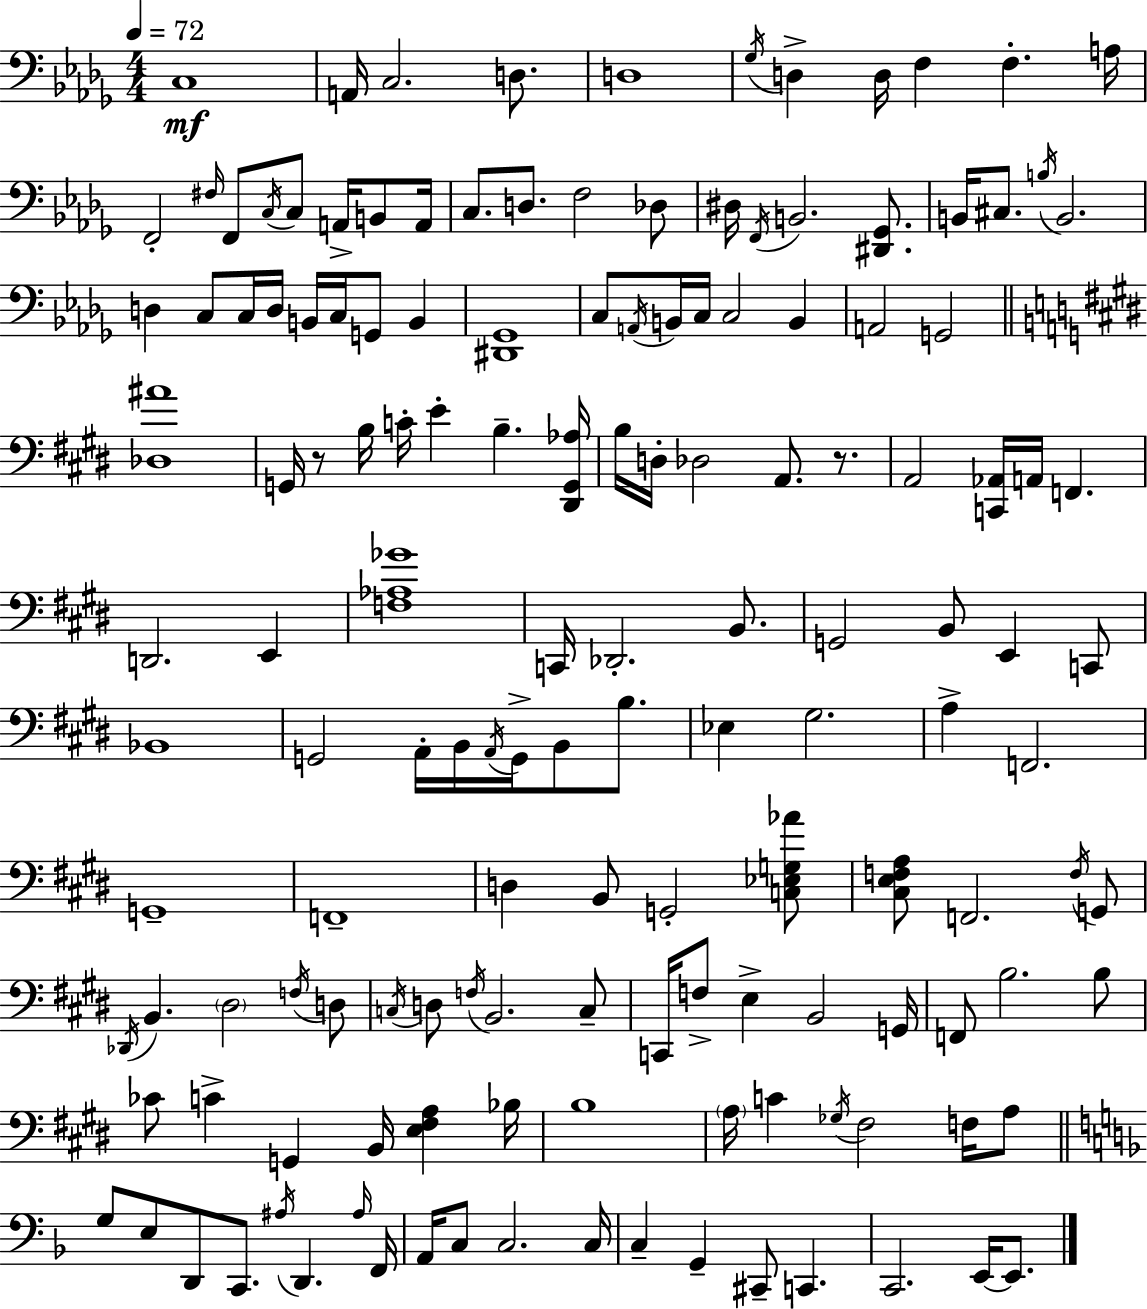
C3/w A2/s C3/h. D3/e. D3/w {Gb3/s} D3/q D3/s F3/q F3/q. A3/s F2/h {F#3/s} F2/e {C3/s} C3/e A2/s B2/e A2/s C3/e. D3/e. F3/h Db3/e D#3/s {F2/s} B2/h. [D#2,Gb2]/e. B2/s C#3/e. {B3/s} B2/h. D3/q C3/e C3/s D3/s B2/s C3/s G2/e B2/q [D#2,Gb2]/w C3/e {A2/s} B2/s C3/s C3/h B2/q A2/h G2/h [Db3,A#4]/w G2/s R/e B3/s C4/s E4/q B3/q. [D#2,G2,Ab3]/s B3/s D3/s Db3/h A2/e. R/e. A2/h [C2,Ab2]/s A2/s F2/q. D2/h. E2/q [F3,Ab3,Gb4]/w C2/s Db2/h. B2/e. G2/h B2/e E2/q C2/e Bb2/w G2/h A2/s B2/s {A2/s} G2/s B2/e B3/e. Eb3/q G#3/h. A3/q F2/h. G2/w F2/w D3/q B2/e G2/h [C3,Eb3,G3,Ab4]/e [C#3,E3,F3,A3]/e F2/h. {F3/s} G2/e {Db2/s} B2/q. D#3/h {F3/s} D3/e {C3/s} D3/e {F3/s} B2/h. C3/e C2/s F3/e E3/q B2/h G2/s F2/e B3/h. B3/e Cb4/e C4/q G2/q B2/s [E3,F#3,A3]/q Bb3/s B3/w A3/s C4/q {Gb3/s} F#3/h F3/s A3/e G3/e E3/e D2/e C2/e. {A#3/s} D2/q. {A#3/s} F2/s A2/s C3/e C3/h. C3/s C3/q G2/q C#2/e C2/q. C2/h. E2/s E2/e.